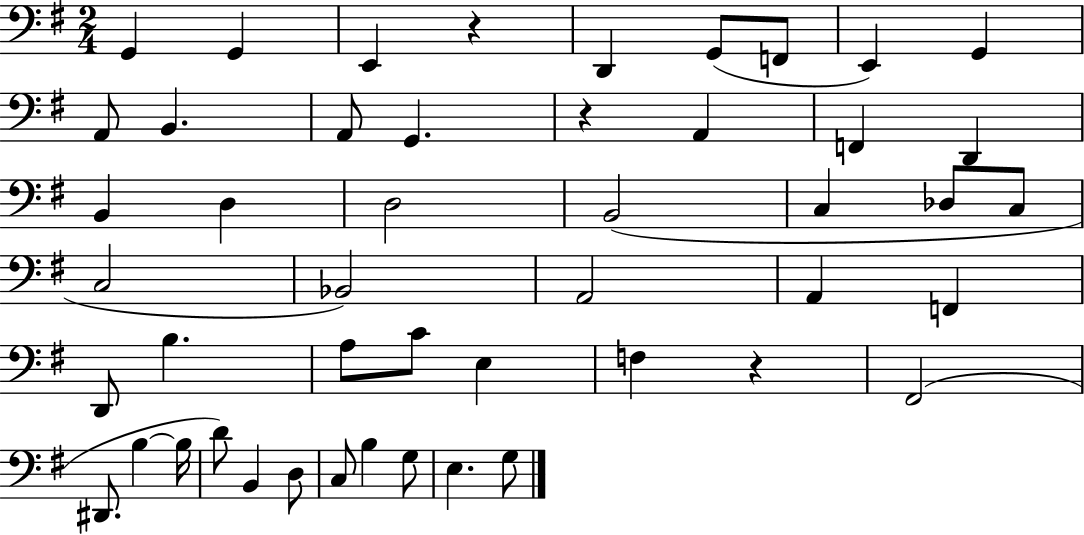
G2/q G2/q E2/q R/q D2/q G2/e F2/e E2/q G2/q A2/e B2/q. A2/e G2/q. R/q A2/q F2/q D2/q B2/q D3/q D3/h B2/h C3/q Db3/e C3/e C3/h Bb2/h A2/h A2/q F2/q D2/e B3/q. A3/e C4/e E3/q F3/q R/q F#2/h D#2/e. B3/q B3/s D4/e B2/q D3/e C3/e B3/q G3/e E3/q. G3/e